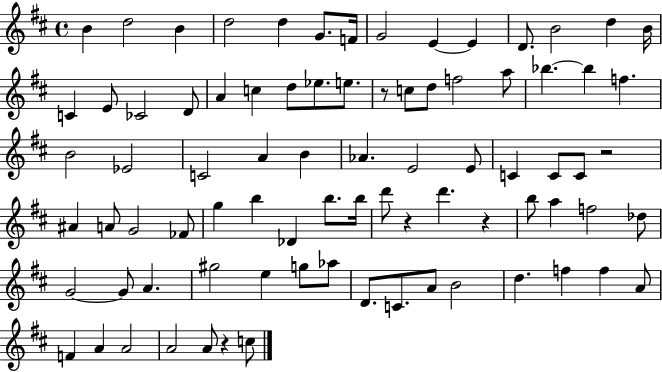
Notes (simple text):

B4/q D5/h B4/q D5/h D5/q G4/e. F4/s G4/h E4/q E4/q D4/e. B4/h D5/q B4/s C4/q E4/e Cb4/h D4/e A4/q C5/q D5/e Eb5/e. E5/e. R/e C5/e D5/e F5/h A5/e Bb5/q. Bb5/q F5/q. B4/h Eb4/h C4/h A4/q B4/q Ab4/q. E4/h E4/e C4/q C4/e C4/e R/h A#4/q A4/e G4/h Fb4/e G5/q B5/q Db4/q B5/e. B5/s D6/e R/q D6/q. R/q B5/e A5/q F5/h Db5/e G4/h G4/e A4/q. G#5/h E5/q G5/e Ab5/e D4/e. C4/e. A4/e B4/h D5/q. F5/q F5/q A4/e F4/q A4/q A4/h A4/h A4/e R/q C5/e